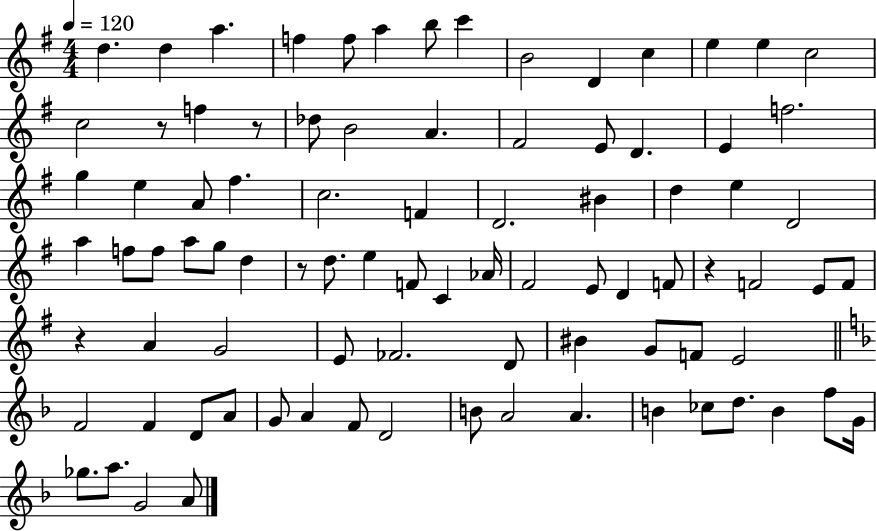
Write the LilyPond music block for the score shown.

{
  \clef treble
  \numericTimeSignature
  \time 4/4
  \key g \major
  \tempo 4 = 120
  d''4. d''4 a''4. | f''4 f''8 a''4 b''8 c'''4 | b'2 d'4 c''4 | e''4 e''4 c''2 | \break c''2 r8 f''4 r8 | des''8 b'2 a'4. | fis'2 e'8 d'4. | e'4 f''2. | \break g''4 e''4 a'8 fis''4. | c''2. f'4 | d'2. bis'4 | d''4 e''4 d'2 | \break a''4 f''8 f''8 a''8 g''8 d''4 | r8 d''8. e''4 f'8 c'4 aes'16 | fis'2 e'8 d'4 f'8 | r4 f'2 e'8 f'8 | \break r4 a'4 g'2 | e'8 fes'2. d'8 | bis'4 g'8 f'8 e'2 | \bar "||" \break \key f \major f'2 f'4 d'8 a'8 | g'8 a'4 f'8 d'2 | b'8 a'2 a'4. | b'4 ces''8 d''8. b'4 f''8 g'16 | \break ges''8. a''8. g'2 a'8 | \bar "|."
}